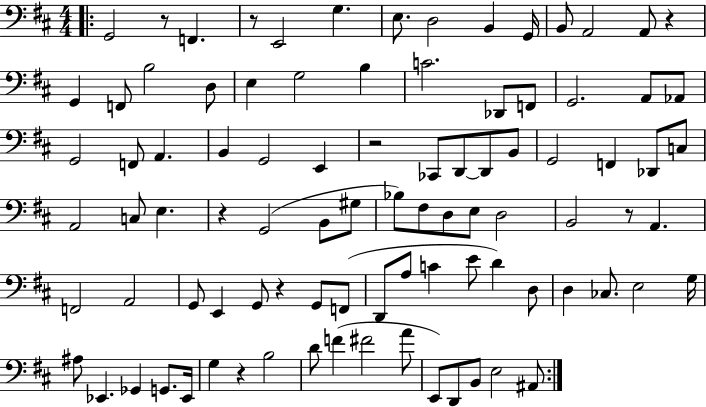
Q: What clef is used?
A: bass